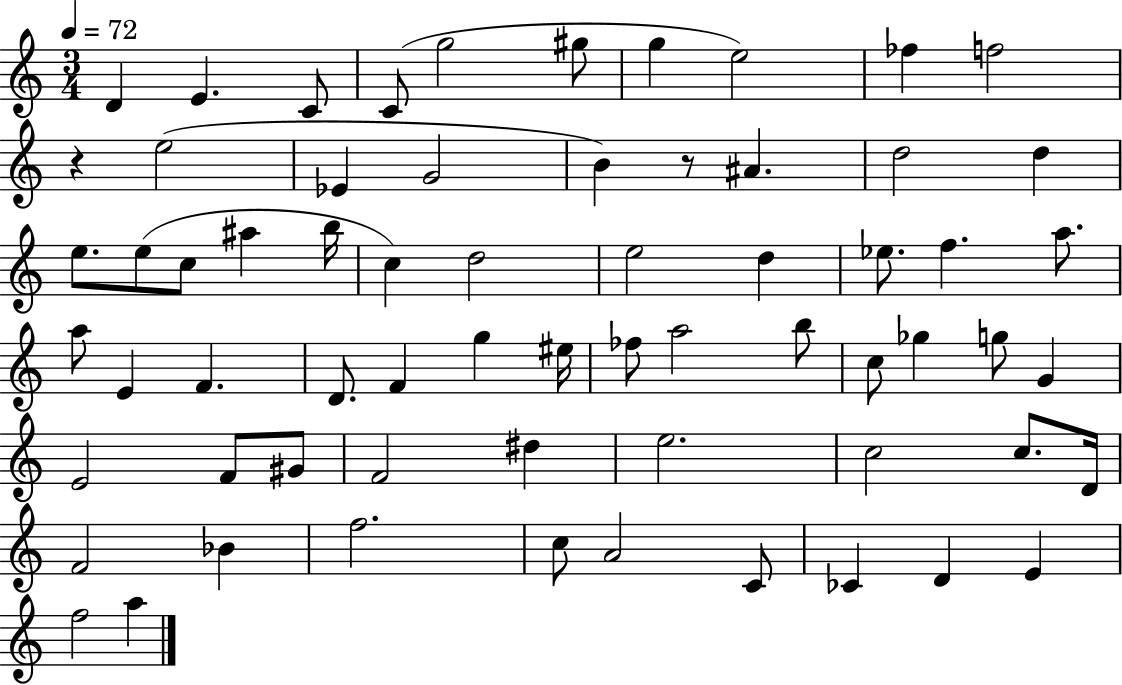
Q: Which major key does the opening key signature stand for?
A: C major